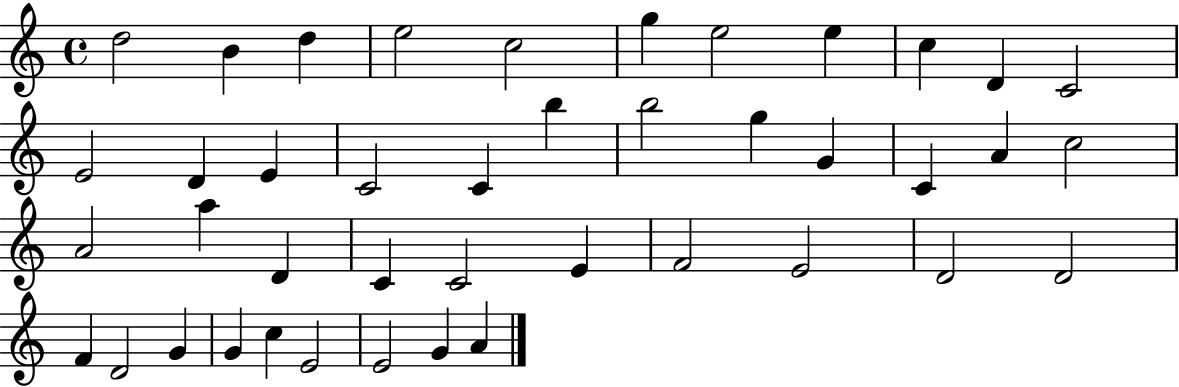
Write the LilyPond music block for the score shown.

{
  \clef treble
  \time 4/4
  \defaultTimeSignature
  \key c \major
  d''2 b'4 d''4 | e''2 c''2 | g''4 e''2 e''4 | c''4 d'4 c'2 | \break e'2 d'4 e'4 | c'2 c'4 b''4 | b''2 g''4 g'4 | c'4 a'4 c''2 | \break a'2 a''4 d'4 | c'4 c'2 e'4 | f'2 e'2 | d'2 d'2 | \break f'4 d'2 g'4 | g'4 c''4 e'2 | e'2 g'4 a'4 | \bar "|."
}